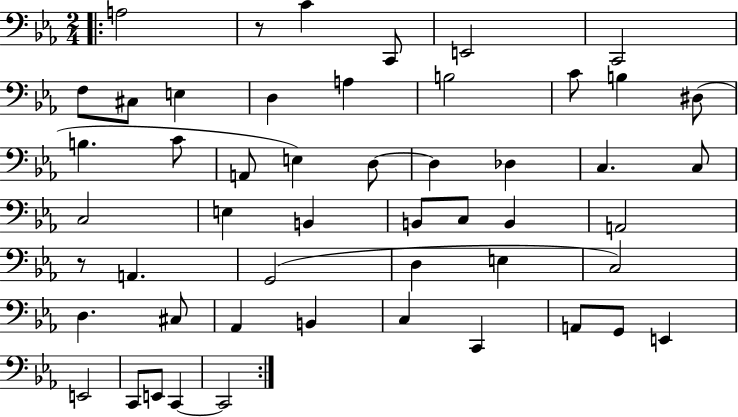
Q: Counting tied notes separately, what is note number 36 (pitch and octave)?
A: D3